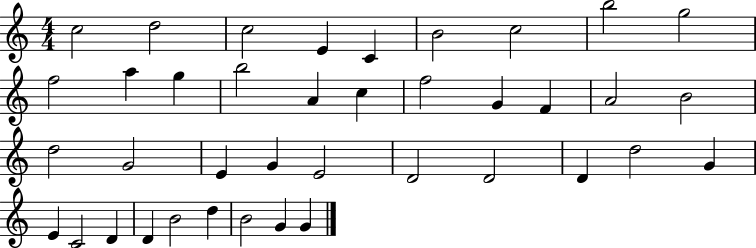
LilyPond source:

{
  \clef treble
  \numericTimeSignature
  \time 4/4
  \key c \major
  c''2 d''2 | c''2 e'4 c'4 | b'2 c''2 | b''2 g''2 | \break f''2 a''4 g''4 | b''2 a'4 c''4 | f''2 g'4 f'4 | a'2 b'2 | \break d''2 g'2 | e'4 g'4 e'2 | d'2 d'2 | d'4 d''2 g'4 | \break e'4 c'2 d'4 | d'4 b'2 d''4 | b'2 g'4 g'4 | \bar "|."
}